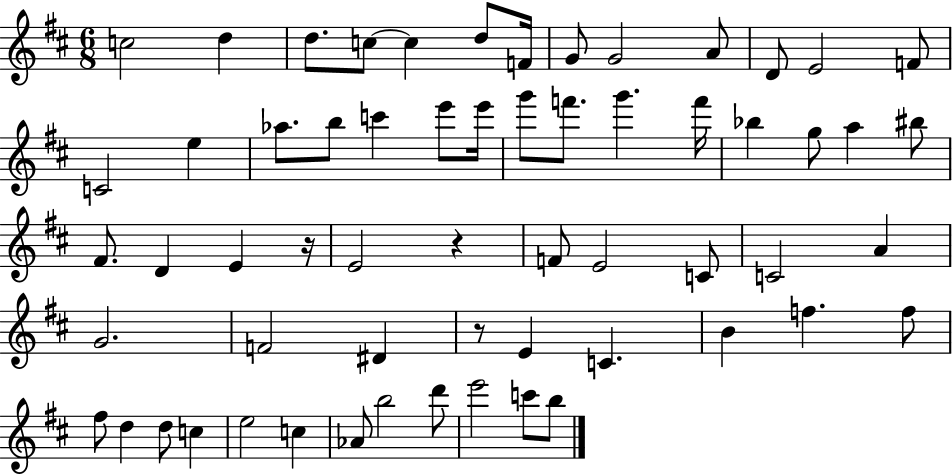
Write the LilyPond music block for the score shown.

{
  \clef treble
  \numericTimeSignature
  \time 6/8
  \key d \major
  c''2 d''4 | d''8. c''8~ c''4 d''8 f'16 | g'8 g'2 a'8 | d'8 e'2 f'8 | \break c'2 e''4 | aes''8. b''8 c'''4 e'''8 e'''16 | g'''8 f'''8. g'''4. f'''16 | bes''4 g''8 a''4 bis''8 | \break fis'8. d'4 e'4 r16 | e'2 r4 | f'8 e'2 c'8 | c'2 a'4 | \break g'2. | f'2 dis'4 | r8 e'4 c'4. | b'4 f''4. f''8 | \break fis''8 d''4 d''8 c''4 | e''2 c''4 | aes'8 b''2 d'''8 | e'''2 c'''8 b''8 | \break \bar "|."
}